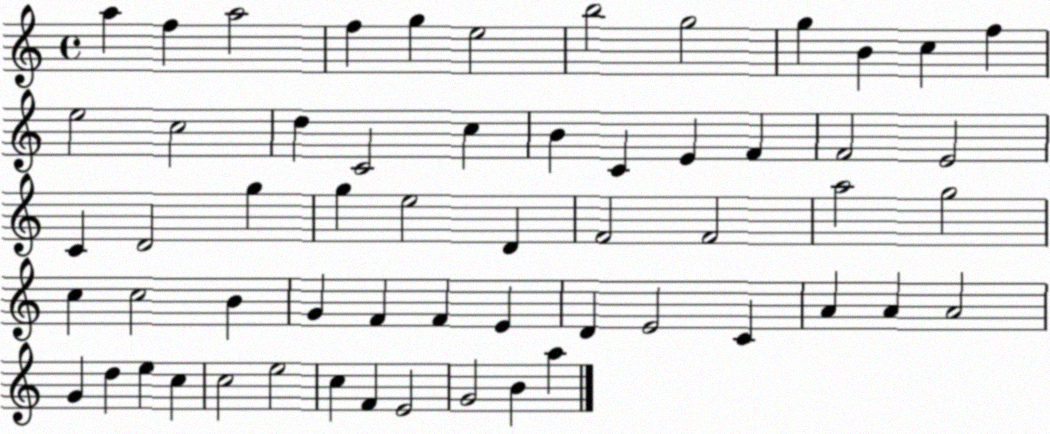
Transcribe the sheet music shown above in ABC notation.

X:1
T:
M:C
L:1/8
K:C
a2 f2 a4 | f2 g2 e4 | b4 g4 | g2 B2 c2 f2 |
e4 c4 | d2 C4 c2 | B2 C2 E2 F2 | F4 E4 |
C2 D4 g2 | g2 e4 D2 | F4 F4 | a4 g4 |
c2 c4 B2 | G2 F2 F2 E2 | D2 E4 C2 | A2 A2 A4 |
G2 d2 e2 c2 | c4 e4 | c2 F2 E4 | G4 B2 a2 |]